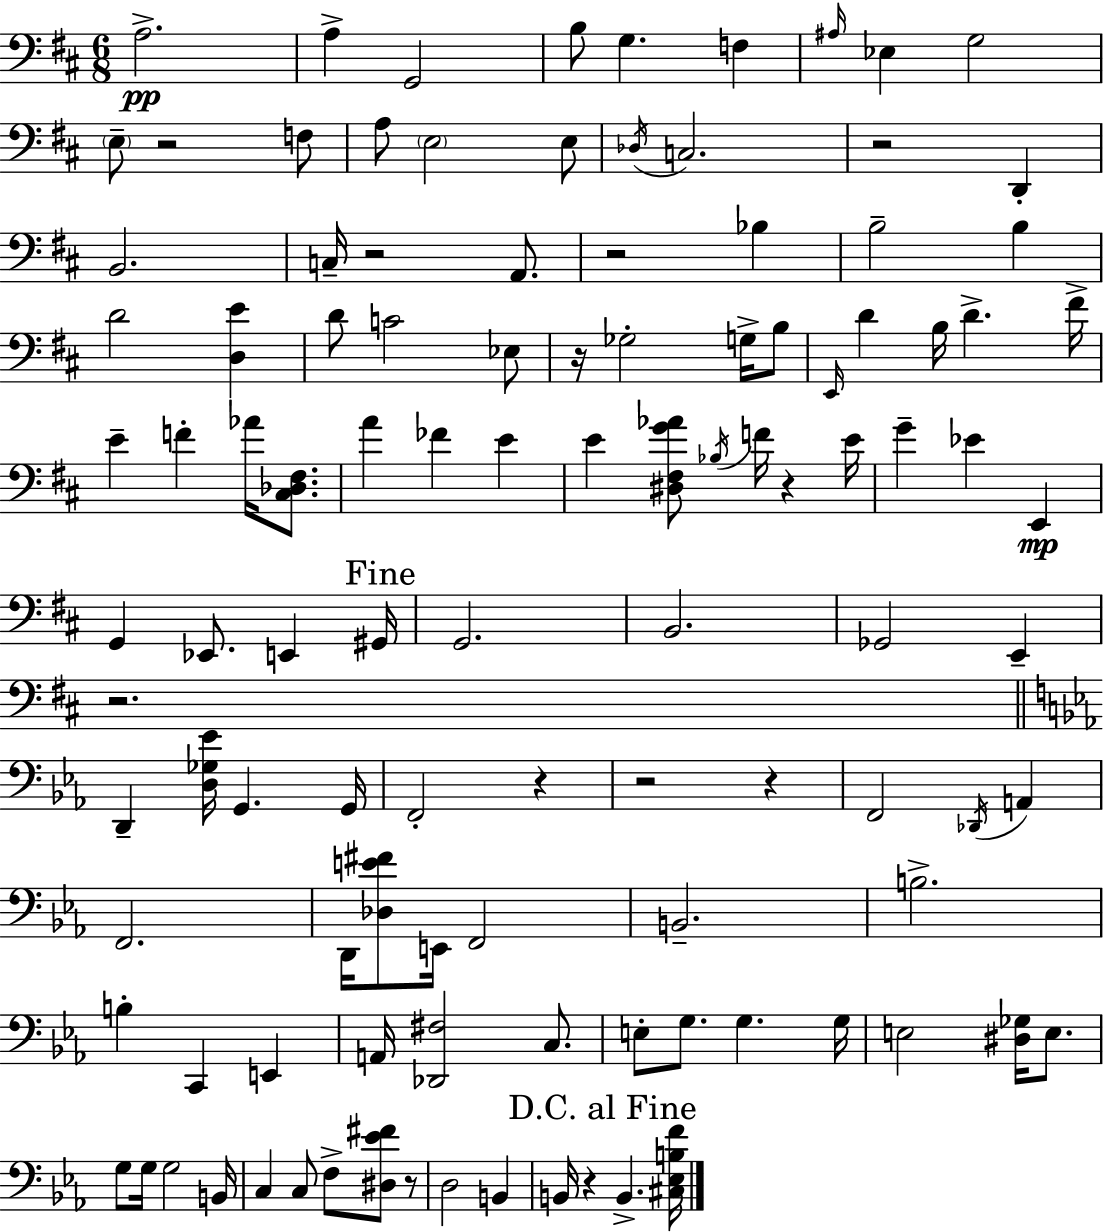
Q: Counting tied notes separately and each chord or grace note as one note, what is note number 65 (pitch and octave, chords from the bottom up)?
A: F2